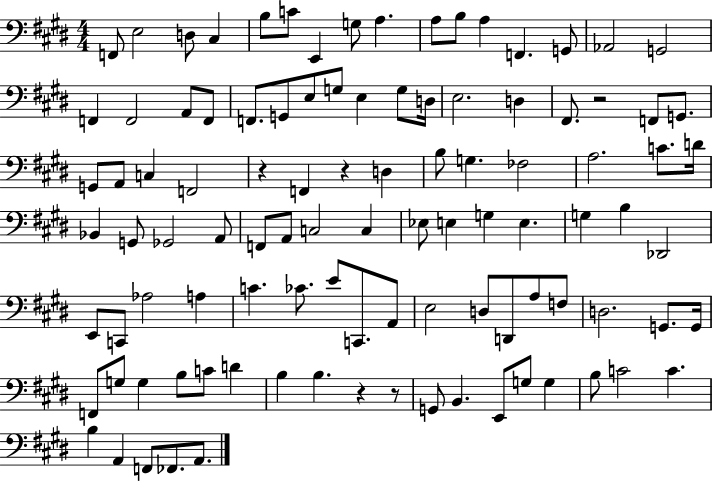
F2/e E3/h D3/e C#3/q B3/e C4/e E2/q G3/e A3/q. A3/e B3/e A3/q F2/q. G2/e Ab2/h G2/h F2/q F2/h A2/e F2/e F2/e. G2/e E3/e G3/e E3/q G3/e D3/s E3/h. D3/q F#2/e. R/h F2/e G2/e. G2/e A2/e C3/q F2/h R/q F2/q R/q D3/q B3/e G3/q. Fb3/h A3/h. C4/e. D4/s Bb2/q G2/e Gb2/h A2/e F2/e A2/e C3/h C3/q Eb3/e E3/q G3/q E3/q. G3/q B3/q Db2/h E2/e C2/e Ab3/h A3/q C4/q. Cb4/e. E4/e C2/e. A2/e E3/h D3/e D2/e A3/e F3/e D3/h. G2/e. G2/s F2/e G3/e G3/q B3/e C4/e D4/q B3/q B3/q. R/q R/e G2/e B2/q. E2/e G3/e G3/q B3/e C4/h C4/q. B3/q A2/q F2/e Fb2/e. A2/e.